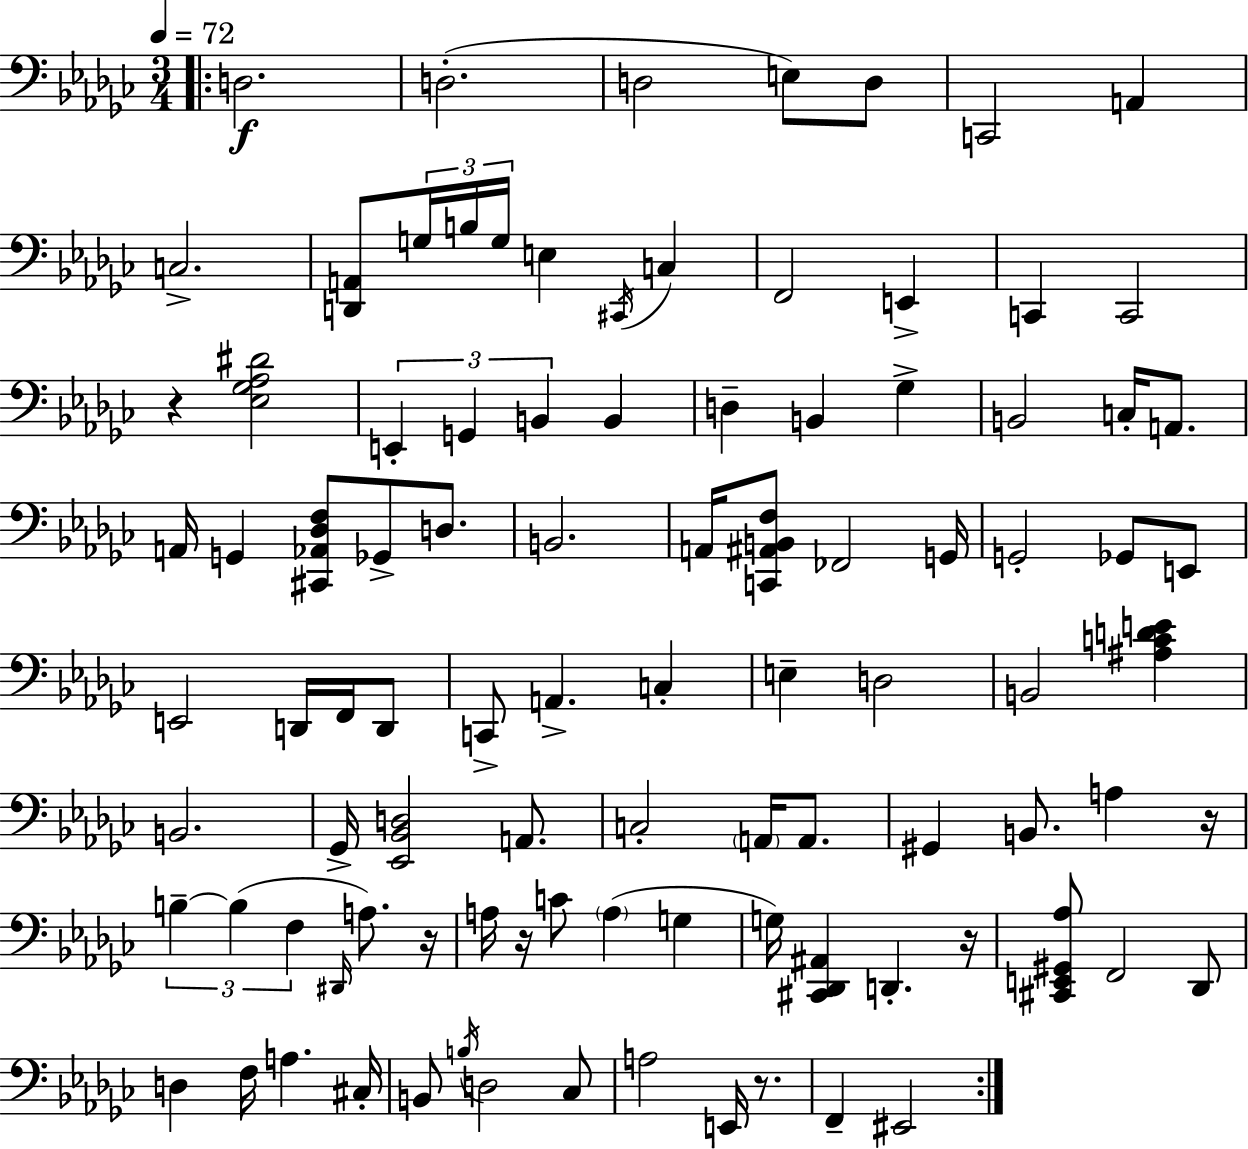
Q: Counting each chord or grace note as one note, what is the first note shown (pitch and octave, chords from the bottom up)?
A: D3